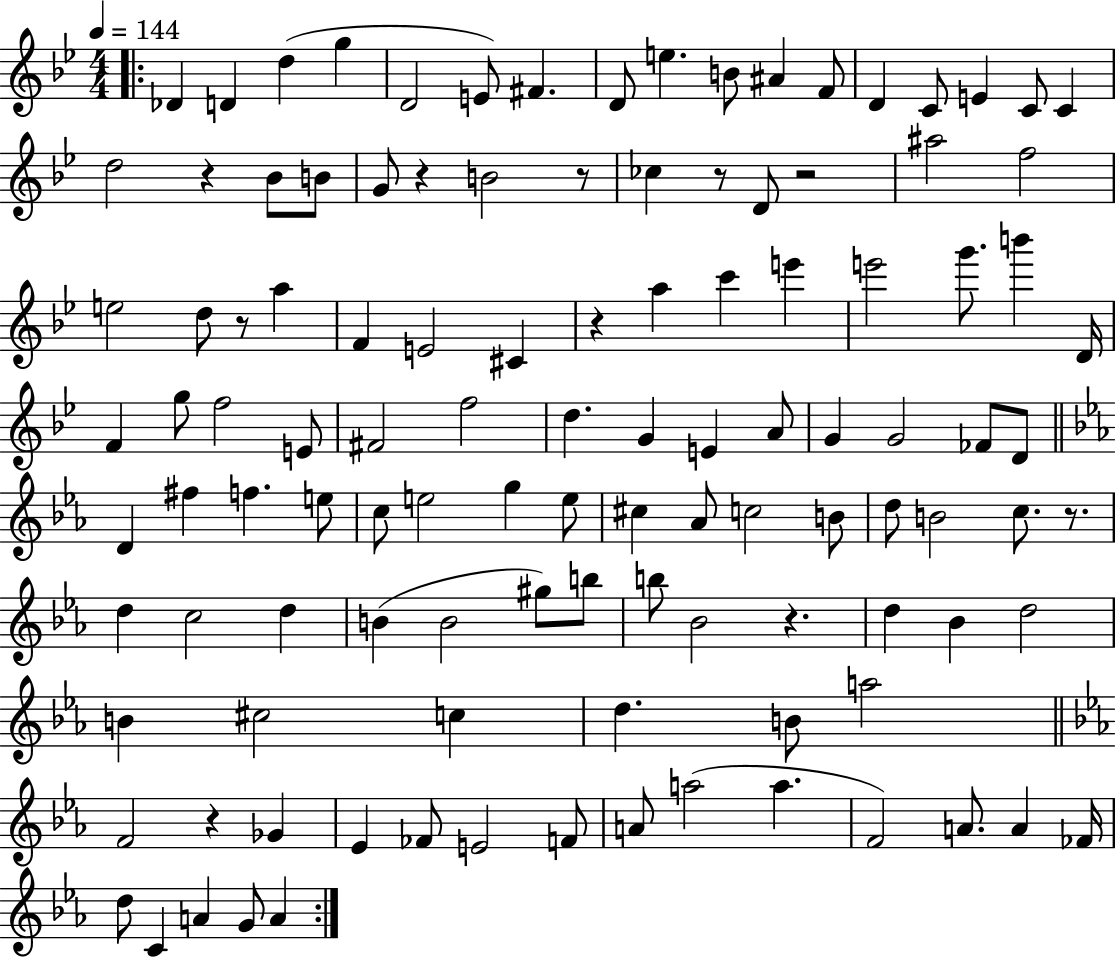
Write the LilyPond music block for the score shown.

{
  \clef treble
  \numericTimeSignature
  \time 4/4
  \key bes \major
  \tempo 4 = 144
  \repeat volta 2 { \bar ".|:" des'4 d'4 d''4( g''4 | d'2 e'8) fis'4. | d'8 e''4. b'8 ais'4 f'8 | d'4 c'8 e'4 c'8 c'4 | \break d''2 r4 bes'8 b'8 | g'8 r4 b'2 r8 | ces''4 r8 d'8 r2 | ais''2 f''2 | \break e''2 d''8 r8 a''4 | f'4 e'2 cis'4 | r4 a''4 c'''4 e'''4 | e'''2 g'''8. b'''4 d'16 | \break f'4 g''8 f''2 e'8 | fis'2 f''2 | d''4. g'4 e'4 a'8 | g'4 g'2 fes'8 d'8 | \break \bar "||" \break \key c \minor d'4 fis''4 f''4. e''8 | c''8 e''2 g''4 e''8 | cis''4 aes'8 c''2 b'8 | d''8 b'2 c''8. r8. | \break d''4 c''2 d''4 | b'4( b'2 gis''8) b''8 | b''8 bes'2 r4. | d''4 bes'4 d''2 | \break b'4 cis''2 c''4 | d''4. b'8 a''2 | \bar "||" \break \key ees \major f'2 r4 ges'4 | ees'4 fes'8 e'2 f'8 | a'8 a''2( a''4. | f'2) a'8. a'4 fes'16 | \break d''8 c'4 a'4 g'8 a'4 | }
}